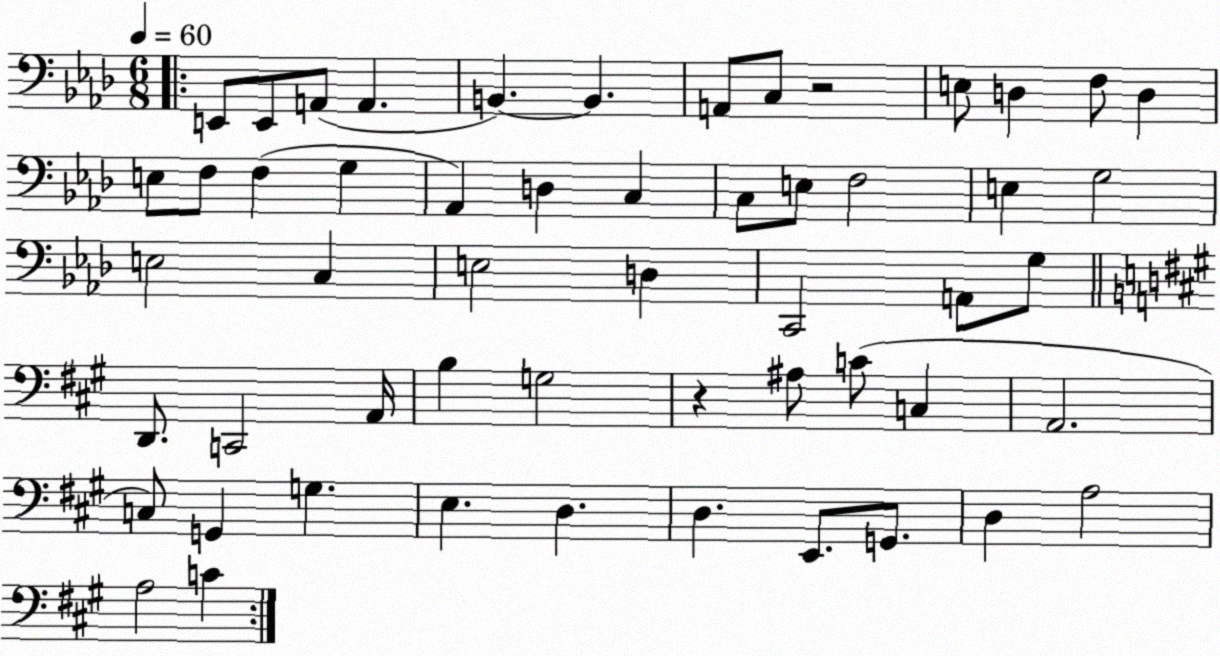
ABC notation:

X:1
T:
M:6/8
L:1/8
Q:1/4=60
K:Ab clef=bass
|: =E,, =E,, (=A,, =A,,3 | =B,,3-) =B,,3 | =A,, C, z4 | =E, =D,2 F, =D,2 |
=E, F, (F,2 G,2 | A,,2) =D,2 C,2 | C, =E, F,4 | =E,2 G,4 |
=E,4 C,2 | =E,4 =D,2 | C,,4 =A,, G, ||
K:A clef=bass
D,,3/2 =C,,4 A,,/2 | B,2 =G,4 | z2 ^A, (=C =C,2 | A,,6 |
=C,) =G,,2 =G,3 | E,3 D,3 | D,3 E,,3/2 =G,,3/2 | D,2 A,4 |
A,4 =C2 :|